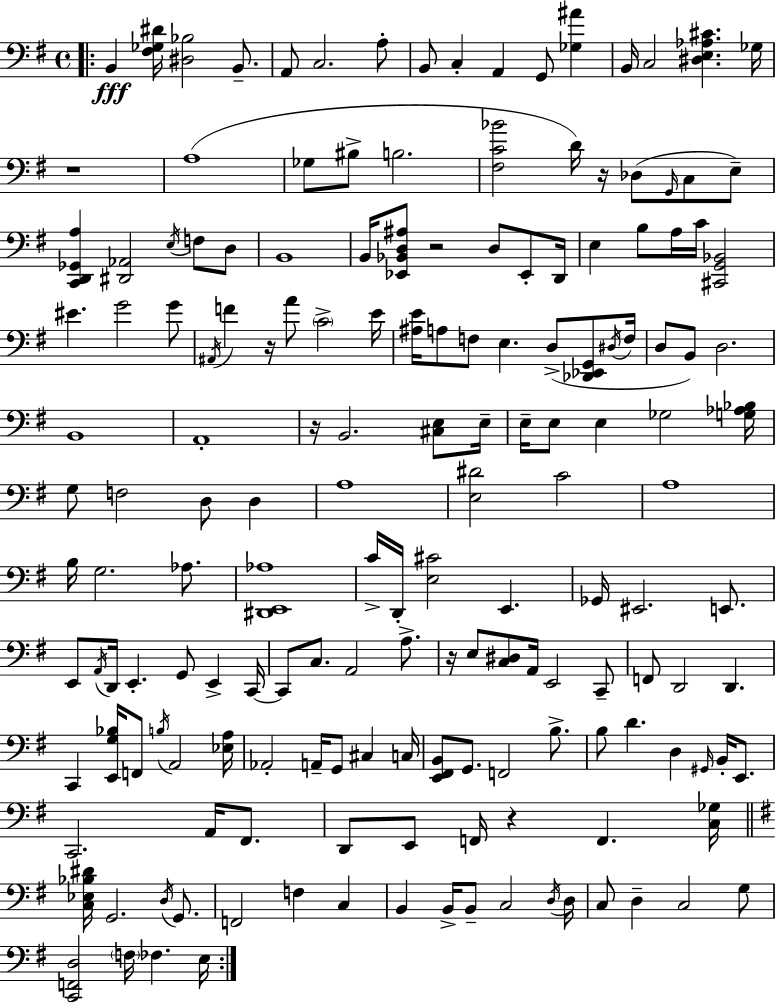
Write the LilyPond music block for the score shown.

{
  \clef bass
  \time 4/4
  \defaultTimeSignature
  \key e \minor
  \repeat volta 2 { \bar ".|:" b,4\fff <fis ges dis'>16 <dis bes>2 b,8.-- | a,8 c2. a8-. | b,8 c4-. a,4 g,8 <ges ais'>4 | b,16 c2 <dis e aes cis'>4. ges16 | \break r1 | a1( | ges8 bis8-> b2. | <fis c' bes'>2 d'16) r16 des8( \grace { g,16 } c8 e8--) | \break <c, d, ges, a>4 <dis, aes,>2 \acciaccatura { e16 } f8 d8 | b,1 | b,16 <ees, bes, d ais>8 r2 d8 ees,8-. d,16 | e4 b8 a16 c'16 <cis, g, bes,>2 | \break eis'4. g'2 g'8 | \acciaccatura { ais,16 } f'4 r16 a'8 \parenthesize c'2-> e'16 | <ais e'>16 a8 f8 e4. d8->( <des, ees, g,>8 \acciaccatura { dis16 } f16 | d8 b,8) d2. | \break b,1 | a,1-. | r16 b,2. <cis e>8 e16-- | e16-- e8 e4 ges2 <g aes bes>16 | \break g8 f2 d8 d4 | a1 | <e dis'>2 c'2 | a1 | \break b16 g2. aes8. | <dis, e, aes>1 | c'16-> d,16-. <e cis'>2 e,4. | ges,16 eis,2. e,8. | \break e,8 \acciaccatura { a,16 } d,16 e,4.-. g,8 e,4-> c,16~ | c,8 c8. a,2 a8.-> | r16 e8 <c dis>8 a,16 e,2 c,8-- | f,8 d,2 d,4. | \break c,4 <e, g bes>16 f,8 \acciaccatura { b16 } a,2 <ees a>16 | aes,2-. a,16-- g,8 cis4 c16 | <e, fis, b,>8 g,8. f,2 b8.-> | b8 d'4. d4 \grace { gis,16 } b,16-. e,8. | \break c,2. a,16 fis,8. | d,8 e,8 f,16 r4 f,4. <c ges>16 | \bar "||" \break \key g \major <c ees bes dis'>16 g,2. \acciaccatura { d16 } g,8. | f,2 f4 c4 | b,4 b,16-> b,8-- c2 \acciaccatura { d16 } d16 | c8 d4-- c2 g8 | \break <c, f, d>2 \parenthesize f16 fes4. e16 | }
}